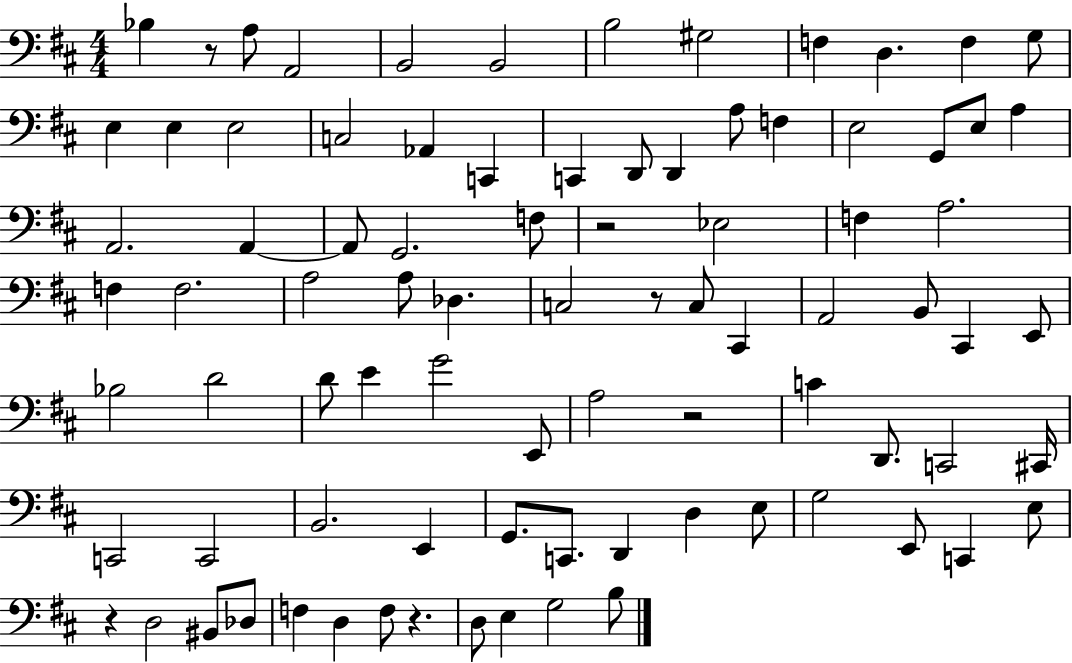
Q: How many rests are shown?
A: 6